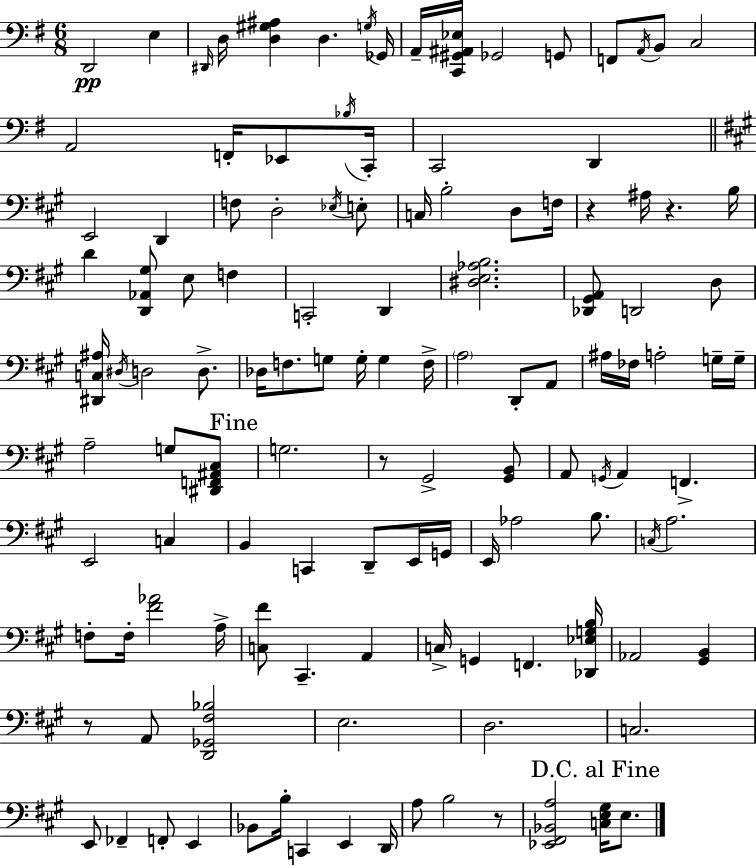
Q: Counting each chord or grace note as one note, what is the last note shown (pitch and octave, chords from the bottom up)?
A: E3